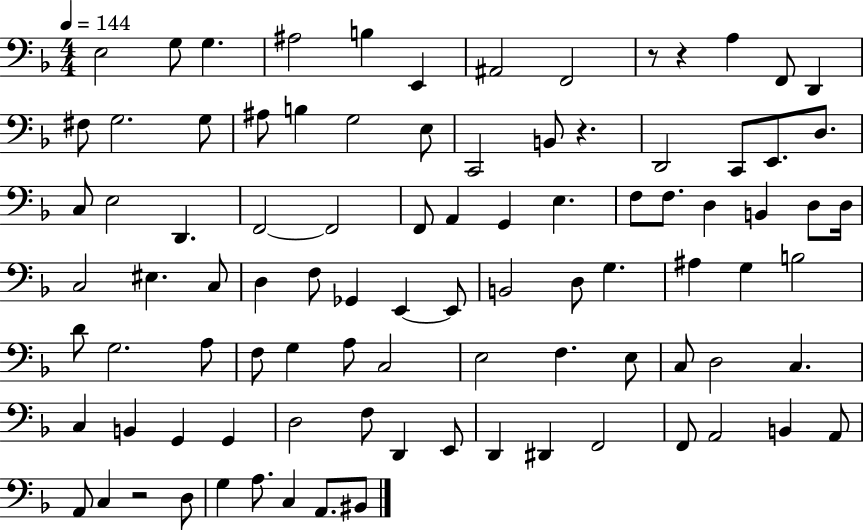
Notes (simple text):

E3/h G3/e G3/q. A#3/h B3/q E2/q A#2/h F2/h R/e R/q A3/q F2/e D2/q F#3/e G3/h. G3/e A#3/e B3/q G3/h E3/e C2/h B2/e R/q. D2/h C2/e E2/e. D3/e. C3/e E3/h D2/q. F2/h F2/h F2/e A2/q G2/q E3/q. F3/e F3/e. D3/q B2/q D3/e D3/s C3/h E#3/q. C3/e D3/q F3/e Gb2/q E2/q E2/e B2/h D3/e G3/q. A#3/q G3/q B3/h D4/e G3/h. A3/e F3/e G3/q A3/e C3/h E3/h F3/q. E3/e C3/e D3/h C3/q. C3/q B2/q G2/q G2/q D3/h F3/e D2/q E2/e D2/q D#2/q F2/h F2/e A2/h B2/q A2/e A2/e C3/q R/h D3/e G3/q A3/e. C3/q A2/e. B#2/e